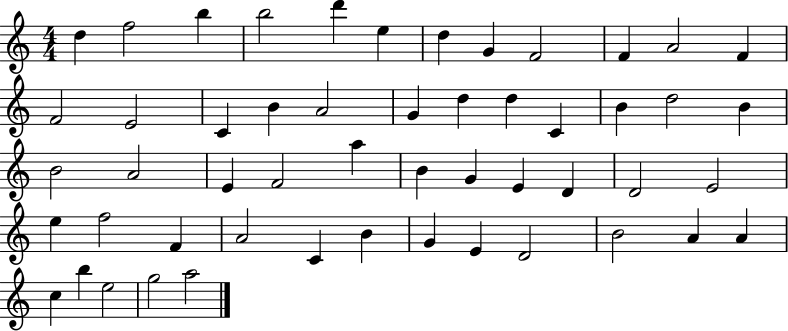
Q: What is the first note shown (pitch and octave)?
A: D5